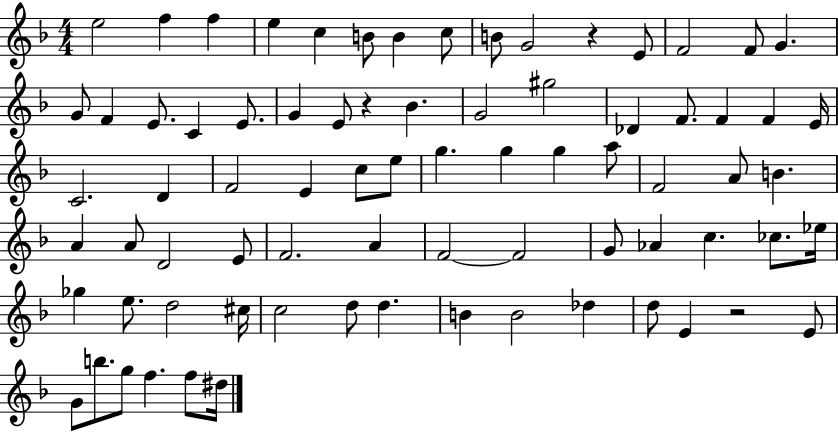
E5/h F5/q F5/q E5/q C5/q B4/e B4/q C5/e B4/e G4/h R/q E4/e F4/h F4/e G4/q. G4/e F4/q E4/e. C4/q E4/e. G4/q E4/e R/q Bb4/q. G4/h G#5/h Db4/q F4/e. F4/q F4/q E4/s C4/h. D4/q F4/h E4/q C5/e E5/e G5/q. G5/q G5/q A5/e F4/h A4/e B4/q. A4/q A4/e D4/h E4/e F4/h. A4/q F4/h F4/h G4/e Ab4/q C5/q. Cb5/e. Eb5/s Gb5/q E5/e. D5/h C#5/s C5/h D5/e D5/q. B4/q B4/h Db5/q D5/e E4/q R/h E4/e G4/e B5/e. G5/e F5/q. F5/e D#5/s